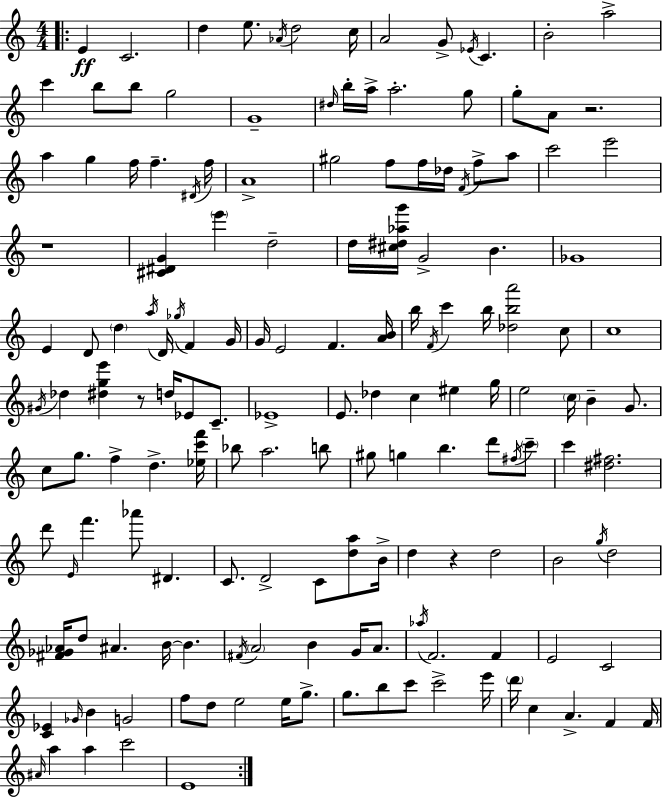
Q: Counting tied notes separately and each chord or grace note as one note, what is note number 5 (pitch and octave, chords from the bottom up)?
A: Ab4